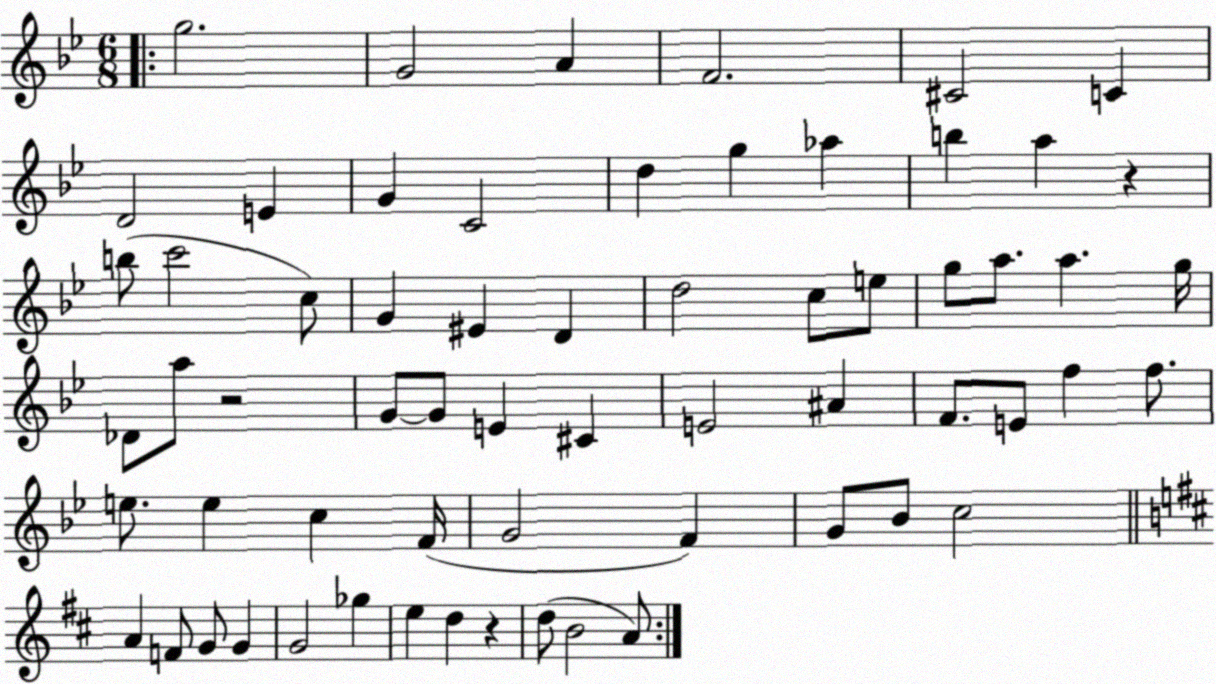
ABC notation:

X:1
T:
M:6/8
L:1/8
K:Bb
|: g6 | G4 A2 | F6 | ^C4 =C2 |
D4 =E2 | G2 C4 | d2 g2 _a2 | =b2 a2 z2 |
(=b c'4 c) | G2 ^E2 D2 | d4 c =e | g a3/2 a3 g/2 |
_D a z4 | G- G =E2 ^C2 | =E4 ^A2 | F3/2 =E f2 f3/2 |
=e3/2 =e2 c2 (F/2 | G4 F2) | G B c4 ||
K:Bm
A2 =F G G2 | G4 _g2 | e2 d2 z2 | (d B4 A) :|